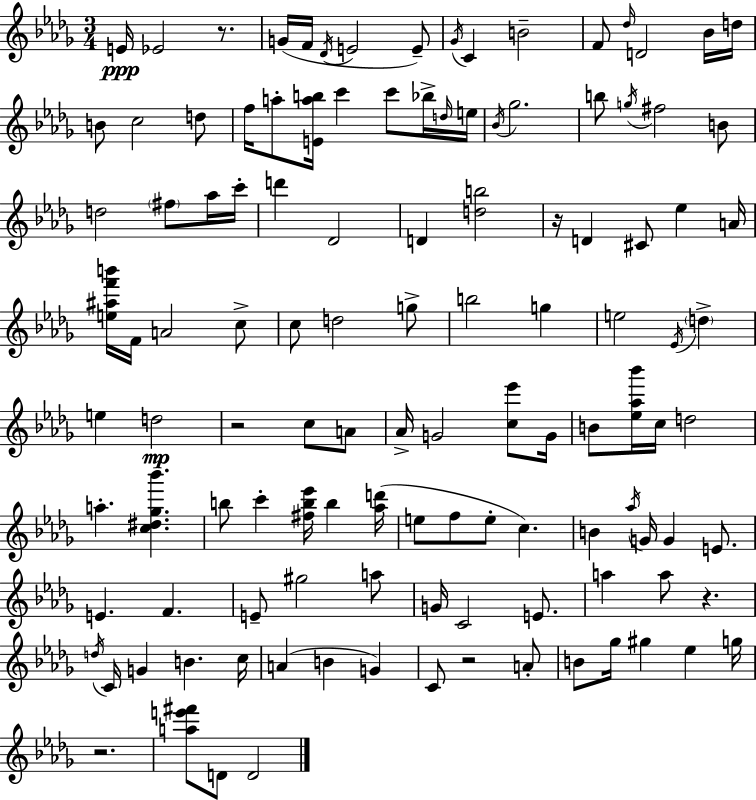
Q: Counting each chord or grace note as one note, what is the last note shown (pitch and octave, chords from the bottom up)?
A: D4